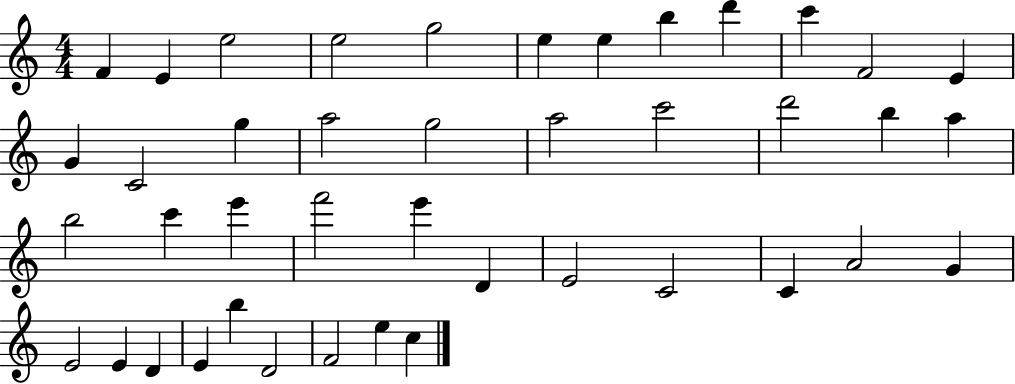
{
  \clef treble
  \numericTimeSignature
  \time 4/4
  \key c \major
  f'4 e'4 e''2 | e''2 g''2 | e''4 e''4 b''4 d'''4 | c'''4 f'2 e'4 | \break g'4 c'2 g''4 | a''2 g''2 | a''2 c'''2 | d'''2 b''4 a''4 | \break b''2 c'''4 e'''4 | f'''2 e'''4 d'4 | e'2 c'2 | c'4 a'2 g'4 | \break e'2 e'4 d'4 | e'4 b''4 d'2 | f'2 e''4 c''4 | \bar "|."
}